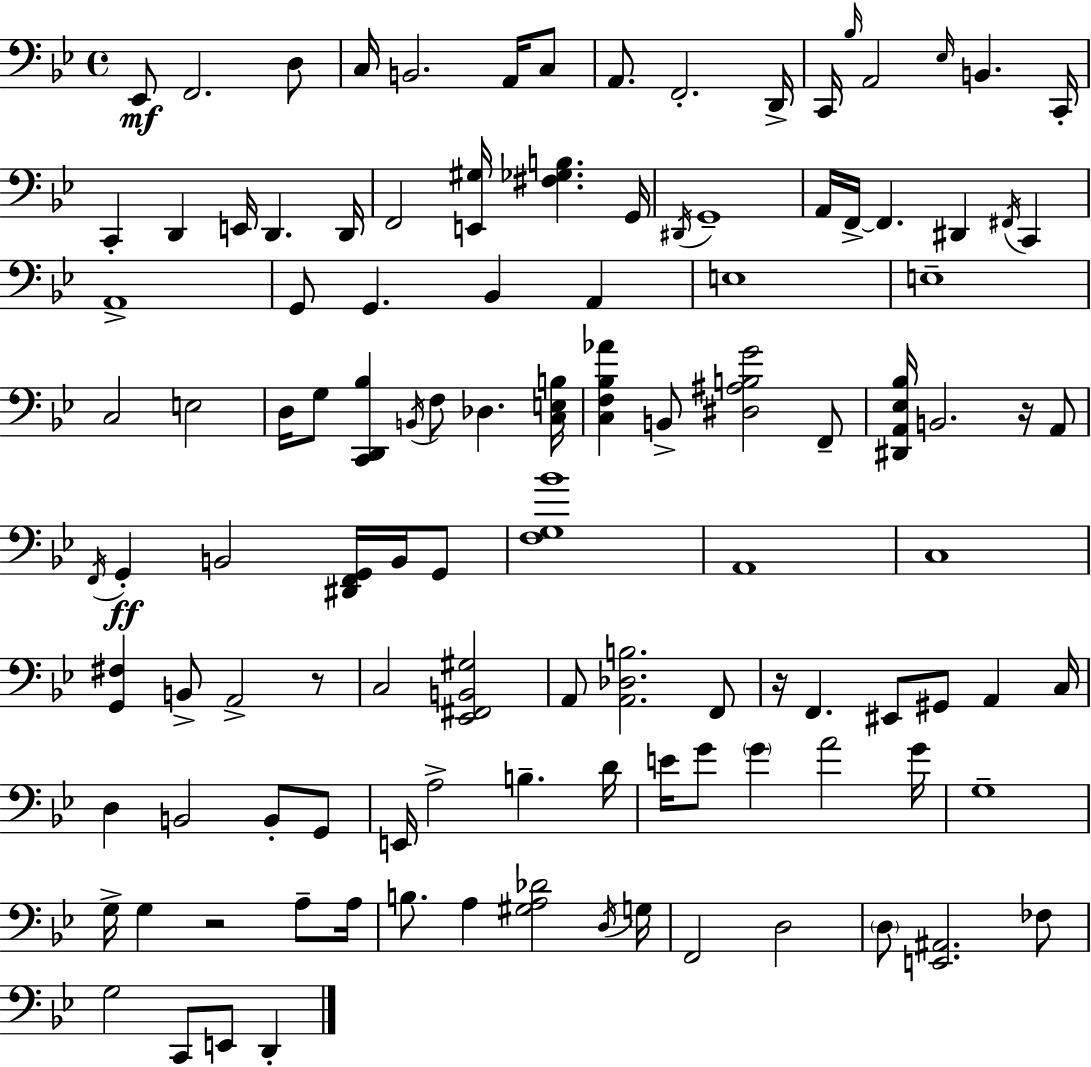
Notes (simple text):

Eb2/e F2/h. D3/e C3/s B2/h. A2/s C3/e A2/e. F2/h. D2/s C2/s {Bb3/s} A2/h {Eb3/s} B2/q. C2/s C2/q D2/q E2/s D2/q. D2/s F2/h [E2,G#3]/s [F#3,Gb3,B3]/q. G2/s {D#2/s} G2/w A2/s F2/s F2/q. D#2/q {F#2/s} C2/q A2/w G2/e G2/q. Bb2/q A2/q E3/w E3/w C3/h E3/h D3/s G3/e [C2,D2,Bb3]/q {B2/s} F3/e Db3/q. [C3,E3,B3]/s [C3,F3,Bb3,Ab4]/q B2/e [D#3,A#3,B3,G4]/h F2/e [D#2,A2,Eb3,Bb3]/s B2/h. R/s A2/e {F2/s} G2/q B2/h [D#2,F2,G2]/s B2/s G2/e [F3,G3,Bb4]/w A2/w C3/w [G2,F#3]/q B2/e A2/h R/e C3/h [Eb2,F#2,B2,G#3]/h A2/e [A2,Db3,B3]/h. F2/e R/s F2/q. E#2/e G#2/e A2/q C3/s D3/q B2/h B2/e G2/e E2/s A3/h B3/q. D4/s E4/s G4/e G4/q A4/h G4/s G3/w G3/s G3/q R/h A3/e A3/s B3/e. A3/q [G#3,A3,Db4]/h {D3/s} G3/s F2/h D3/h D3/e [E2,A#2]/h. Fb3/e G3/h C2/e E2/e D2/q